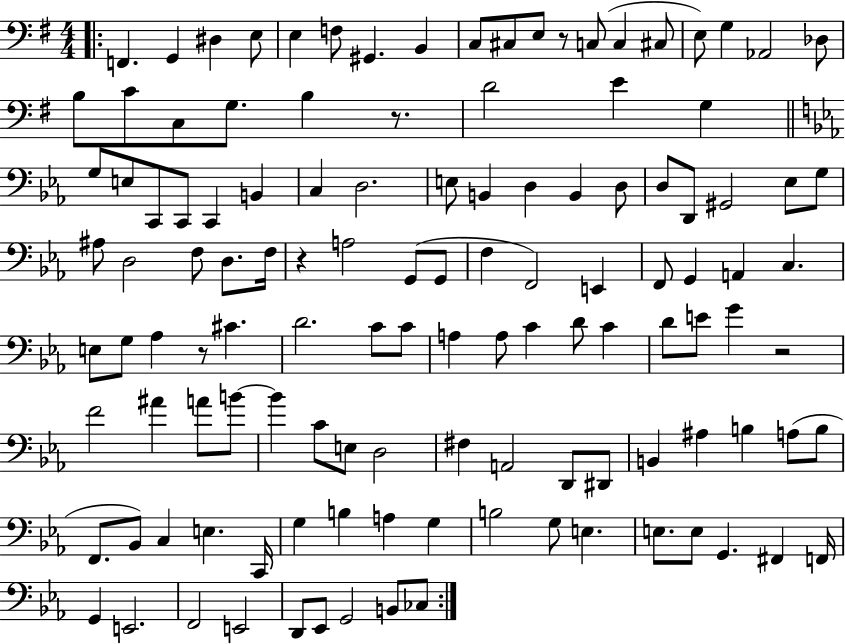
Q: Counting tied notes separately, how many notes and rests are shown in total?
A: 122